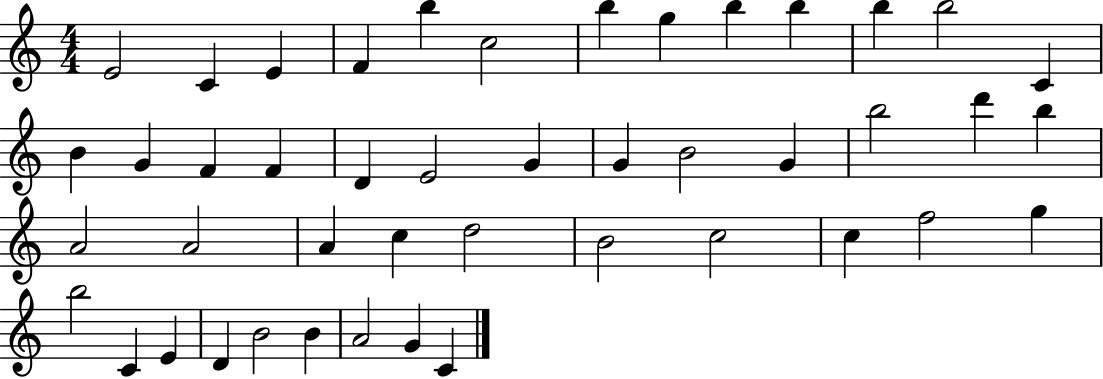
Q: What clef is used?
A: treble